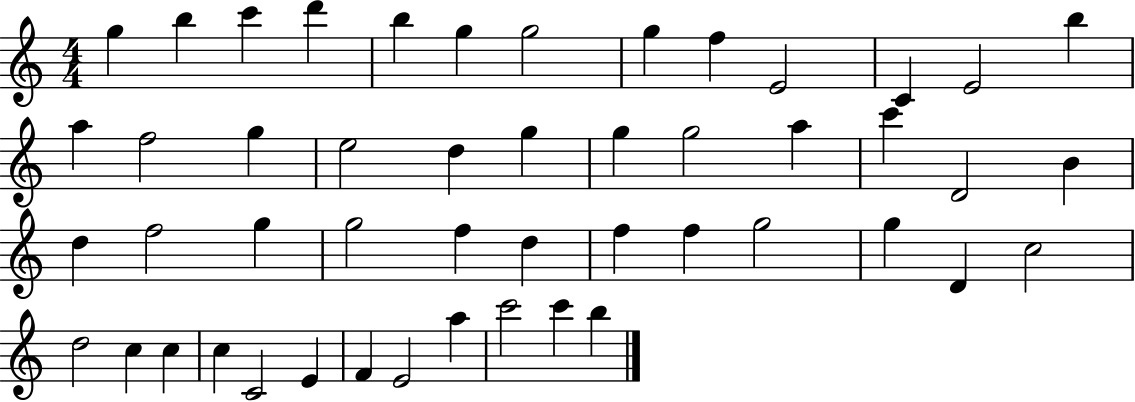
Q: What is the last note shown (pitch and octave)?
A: B5